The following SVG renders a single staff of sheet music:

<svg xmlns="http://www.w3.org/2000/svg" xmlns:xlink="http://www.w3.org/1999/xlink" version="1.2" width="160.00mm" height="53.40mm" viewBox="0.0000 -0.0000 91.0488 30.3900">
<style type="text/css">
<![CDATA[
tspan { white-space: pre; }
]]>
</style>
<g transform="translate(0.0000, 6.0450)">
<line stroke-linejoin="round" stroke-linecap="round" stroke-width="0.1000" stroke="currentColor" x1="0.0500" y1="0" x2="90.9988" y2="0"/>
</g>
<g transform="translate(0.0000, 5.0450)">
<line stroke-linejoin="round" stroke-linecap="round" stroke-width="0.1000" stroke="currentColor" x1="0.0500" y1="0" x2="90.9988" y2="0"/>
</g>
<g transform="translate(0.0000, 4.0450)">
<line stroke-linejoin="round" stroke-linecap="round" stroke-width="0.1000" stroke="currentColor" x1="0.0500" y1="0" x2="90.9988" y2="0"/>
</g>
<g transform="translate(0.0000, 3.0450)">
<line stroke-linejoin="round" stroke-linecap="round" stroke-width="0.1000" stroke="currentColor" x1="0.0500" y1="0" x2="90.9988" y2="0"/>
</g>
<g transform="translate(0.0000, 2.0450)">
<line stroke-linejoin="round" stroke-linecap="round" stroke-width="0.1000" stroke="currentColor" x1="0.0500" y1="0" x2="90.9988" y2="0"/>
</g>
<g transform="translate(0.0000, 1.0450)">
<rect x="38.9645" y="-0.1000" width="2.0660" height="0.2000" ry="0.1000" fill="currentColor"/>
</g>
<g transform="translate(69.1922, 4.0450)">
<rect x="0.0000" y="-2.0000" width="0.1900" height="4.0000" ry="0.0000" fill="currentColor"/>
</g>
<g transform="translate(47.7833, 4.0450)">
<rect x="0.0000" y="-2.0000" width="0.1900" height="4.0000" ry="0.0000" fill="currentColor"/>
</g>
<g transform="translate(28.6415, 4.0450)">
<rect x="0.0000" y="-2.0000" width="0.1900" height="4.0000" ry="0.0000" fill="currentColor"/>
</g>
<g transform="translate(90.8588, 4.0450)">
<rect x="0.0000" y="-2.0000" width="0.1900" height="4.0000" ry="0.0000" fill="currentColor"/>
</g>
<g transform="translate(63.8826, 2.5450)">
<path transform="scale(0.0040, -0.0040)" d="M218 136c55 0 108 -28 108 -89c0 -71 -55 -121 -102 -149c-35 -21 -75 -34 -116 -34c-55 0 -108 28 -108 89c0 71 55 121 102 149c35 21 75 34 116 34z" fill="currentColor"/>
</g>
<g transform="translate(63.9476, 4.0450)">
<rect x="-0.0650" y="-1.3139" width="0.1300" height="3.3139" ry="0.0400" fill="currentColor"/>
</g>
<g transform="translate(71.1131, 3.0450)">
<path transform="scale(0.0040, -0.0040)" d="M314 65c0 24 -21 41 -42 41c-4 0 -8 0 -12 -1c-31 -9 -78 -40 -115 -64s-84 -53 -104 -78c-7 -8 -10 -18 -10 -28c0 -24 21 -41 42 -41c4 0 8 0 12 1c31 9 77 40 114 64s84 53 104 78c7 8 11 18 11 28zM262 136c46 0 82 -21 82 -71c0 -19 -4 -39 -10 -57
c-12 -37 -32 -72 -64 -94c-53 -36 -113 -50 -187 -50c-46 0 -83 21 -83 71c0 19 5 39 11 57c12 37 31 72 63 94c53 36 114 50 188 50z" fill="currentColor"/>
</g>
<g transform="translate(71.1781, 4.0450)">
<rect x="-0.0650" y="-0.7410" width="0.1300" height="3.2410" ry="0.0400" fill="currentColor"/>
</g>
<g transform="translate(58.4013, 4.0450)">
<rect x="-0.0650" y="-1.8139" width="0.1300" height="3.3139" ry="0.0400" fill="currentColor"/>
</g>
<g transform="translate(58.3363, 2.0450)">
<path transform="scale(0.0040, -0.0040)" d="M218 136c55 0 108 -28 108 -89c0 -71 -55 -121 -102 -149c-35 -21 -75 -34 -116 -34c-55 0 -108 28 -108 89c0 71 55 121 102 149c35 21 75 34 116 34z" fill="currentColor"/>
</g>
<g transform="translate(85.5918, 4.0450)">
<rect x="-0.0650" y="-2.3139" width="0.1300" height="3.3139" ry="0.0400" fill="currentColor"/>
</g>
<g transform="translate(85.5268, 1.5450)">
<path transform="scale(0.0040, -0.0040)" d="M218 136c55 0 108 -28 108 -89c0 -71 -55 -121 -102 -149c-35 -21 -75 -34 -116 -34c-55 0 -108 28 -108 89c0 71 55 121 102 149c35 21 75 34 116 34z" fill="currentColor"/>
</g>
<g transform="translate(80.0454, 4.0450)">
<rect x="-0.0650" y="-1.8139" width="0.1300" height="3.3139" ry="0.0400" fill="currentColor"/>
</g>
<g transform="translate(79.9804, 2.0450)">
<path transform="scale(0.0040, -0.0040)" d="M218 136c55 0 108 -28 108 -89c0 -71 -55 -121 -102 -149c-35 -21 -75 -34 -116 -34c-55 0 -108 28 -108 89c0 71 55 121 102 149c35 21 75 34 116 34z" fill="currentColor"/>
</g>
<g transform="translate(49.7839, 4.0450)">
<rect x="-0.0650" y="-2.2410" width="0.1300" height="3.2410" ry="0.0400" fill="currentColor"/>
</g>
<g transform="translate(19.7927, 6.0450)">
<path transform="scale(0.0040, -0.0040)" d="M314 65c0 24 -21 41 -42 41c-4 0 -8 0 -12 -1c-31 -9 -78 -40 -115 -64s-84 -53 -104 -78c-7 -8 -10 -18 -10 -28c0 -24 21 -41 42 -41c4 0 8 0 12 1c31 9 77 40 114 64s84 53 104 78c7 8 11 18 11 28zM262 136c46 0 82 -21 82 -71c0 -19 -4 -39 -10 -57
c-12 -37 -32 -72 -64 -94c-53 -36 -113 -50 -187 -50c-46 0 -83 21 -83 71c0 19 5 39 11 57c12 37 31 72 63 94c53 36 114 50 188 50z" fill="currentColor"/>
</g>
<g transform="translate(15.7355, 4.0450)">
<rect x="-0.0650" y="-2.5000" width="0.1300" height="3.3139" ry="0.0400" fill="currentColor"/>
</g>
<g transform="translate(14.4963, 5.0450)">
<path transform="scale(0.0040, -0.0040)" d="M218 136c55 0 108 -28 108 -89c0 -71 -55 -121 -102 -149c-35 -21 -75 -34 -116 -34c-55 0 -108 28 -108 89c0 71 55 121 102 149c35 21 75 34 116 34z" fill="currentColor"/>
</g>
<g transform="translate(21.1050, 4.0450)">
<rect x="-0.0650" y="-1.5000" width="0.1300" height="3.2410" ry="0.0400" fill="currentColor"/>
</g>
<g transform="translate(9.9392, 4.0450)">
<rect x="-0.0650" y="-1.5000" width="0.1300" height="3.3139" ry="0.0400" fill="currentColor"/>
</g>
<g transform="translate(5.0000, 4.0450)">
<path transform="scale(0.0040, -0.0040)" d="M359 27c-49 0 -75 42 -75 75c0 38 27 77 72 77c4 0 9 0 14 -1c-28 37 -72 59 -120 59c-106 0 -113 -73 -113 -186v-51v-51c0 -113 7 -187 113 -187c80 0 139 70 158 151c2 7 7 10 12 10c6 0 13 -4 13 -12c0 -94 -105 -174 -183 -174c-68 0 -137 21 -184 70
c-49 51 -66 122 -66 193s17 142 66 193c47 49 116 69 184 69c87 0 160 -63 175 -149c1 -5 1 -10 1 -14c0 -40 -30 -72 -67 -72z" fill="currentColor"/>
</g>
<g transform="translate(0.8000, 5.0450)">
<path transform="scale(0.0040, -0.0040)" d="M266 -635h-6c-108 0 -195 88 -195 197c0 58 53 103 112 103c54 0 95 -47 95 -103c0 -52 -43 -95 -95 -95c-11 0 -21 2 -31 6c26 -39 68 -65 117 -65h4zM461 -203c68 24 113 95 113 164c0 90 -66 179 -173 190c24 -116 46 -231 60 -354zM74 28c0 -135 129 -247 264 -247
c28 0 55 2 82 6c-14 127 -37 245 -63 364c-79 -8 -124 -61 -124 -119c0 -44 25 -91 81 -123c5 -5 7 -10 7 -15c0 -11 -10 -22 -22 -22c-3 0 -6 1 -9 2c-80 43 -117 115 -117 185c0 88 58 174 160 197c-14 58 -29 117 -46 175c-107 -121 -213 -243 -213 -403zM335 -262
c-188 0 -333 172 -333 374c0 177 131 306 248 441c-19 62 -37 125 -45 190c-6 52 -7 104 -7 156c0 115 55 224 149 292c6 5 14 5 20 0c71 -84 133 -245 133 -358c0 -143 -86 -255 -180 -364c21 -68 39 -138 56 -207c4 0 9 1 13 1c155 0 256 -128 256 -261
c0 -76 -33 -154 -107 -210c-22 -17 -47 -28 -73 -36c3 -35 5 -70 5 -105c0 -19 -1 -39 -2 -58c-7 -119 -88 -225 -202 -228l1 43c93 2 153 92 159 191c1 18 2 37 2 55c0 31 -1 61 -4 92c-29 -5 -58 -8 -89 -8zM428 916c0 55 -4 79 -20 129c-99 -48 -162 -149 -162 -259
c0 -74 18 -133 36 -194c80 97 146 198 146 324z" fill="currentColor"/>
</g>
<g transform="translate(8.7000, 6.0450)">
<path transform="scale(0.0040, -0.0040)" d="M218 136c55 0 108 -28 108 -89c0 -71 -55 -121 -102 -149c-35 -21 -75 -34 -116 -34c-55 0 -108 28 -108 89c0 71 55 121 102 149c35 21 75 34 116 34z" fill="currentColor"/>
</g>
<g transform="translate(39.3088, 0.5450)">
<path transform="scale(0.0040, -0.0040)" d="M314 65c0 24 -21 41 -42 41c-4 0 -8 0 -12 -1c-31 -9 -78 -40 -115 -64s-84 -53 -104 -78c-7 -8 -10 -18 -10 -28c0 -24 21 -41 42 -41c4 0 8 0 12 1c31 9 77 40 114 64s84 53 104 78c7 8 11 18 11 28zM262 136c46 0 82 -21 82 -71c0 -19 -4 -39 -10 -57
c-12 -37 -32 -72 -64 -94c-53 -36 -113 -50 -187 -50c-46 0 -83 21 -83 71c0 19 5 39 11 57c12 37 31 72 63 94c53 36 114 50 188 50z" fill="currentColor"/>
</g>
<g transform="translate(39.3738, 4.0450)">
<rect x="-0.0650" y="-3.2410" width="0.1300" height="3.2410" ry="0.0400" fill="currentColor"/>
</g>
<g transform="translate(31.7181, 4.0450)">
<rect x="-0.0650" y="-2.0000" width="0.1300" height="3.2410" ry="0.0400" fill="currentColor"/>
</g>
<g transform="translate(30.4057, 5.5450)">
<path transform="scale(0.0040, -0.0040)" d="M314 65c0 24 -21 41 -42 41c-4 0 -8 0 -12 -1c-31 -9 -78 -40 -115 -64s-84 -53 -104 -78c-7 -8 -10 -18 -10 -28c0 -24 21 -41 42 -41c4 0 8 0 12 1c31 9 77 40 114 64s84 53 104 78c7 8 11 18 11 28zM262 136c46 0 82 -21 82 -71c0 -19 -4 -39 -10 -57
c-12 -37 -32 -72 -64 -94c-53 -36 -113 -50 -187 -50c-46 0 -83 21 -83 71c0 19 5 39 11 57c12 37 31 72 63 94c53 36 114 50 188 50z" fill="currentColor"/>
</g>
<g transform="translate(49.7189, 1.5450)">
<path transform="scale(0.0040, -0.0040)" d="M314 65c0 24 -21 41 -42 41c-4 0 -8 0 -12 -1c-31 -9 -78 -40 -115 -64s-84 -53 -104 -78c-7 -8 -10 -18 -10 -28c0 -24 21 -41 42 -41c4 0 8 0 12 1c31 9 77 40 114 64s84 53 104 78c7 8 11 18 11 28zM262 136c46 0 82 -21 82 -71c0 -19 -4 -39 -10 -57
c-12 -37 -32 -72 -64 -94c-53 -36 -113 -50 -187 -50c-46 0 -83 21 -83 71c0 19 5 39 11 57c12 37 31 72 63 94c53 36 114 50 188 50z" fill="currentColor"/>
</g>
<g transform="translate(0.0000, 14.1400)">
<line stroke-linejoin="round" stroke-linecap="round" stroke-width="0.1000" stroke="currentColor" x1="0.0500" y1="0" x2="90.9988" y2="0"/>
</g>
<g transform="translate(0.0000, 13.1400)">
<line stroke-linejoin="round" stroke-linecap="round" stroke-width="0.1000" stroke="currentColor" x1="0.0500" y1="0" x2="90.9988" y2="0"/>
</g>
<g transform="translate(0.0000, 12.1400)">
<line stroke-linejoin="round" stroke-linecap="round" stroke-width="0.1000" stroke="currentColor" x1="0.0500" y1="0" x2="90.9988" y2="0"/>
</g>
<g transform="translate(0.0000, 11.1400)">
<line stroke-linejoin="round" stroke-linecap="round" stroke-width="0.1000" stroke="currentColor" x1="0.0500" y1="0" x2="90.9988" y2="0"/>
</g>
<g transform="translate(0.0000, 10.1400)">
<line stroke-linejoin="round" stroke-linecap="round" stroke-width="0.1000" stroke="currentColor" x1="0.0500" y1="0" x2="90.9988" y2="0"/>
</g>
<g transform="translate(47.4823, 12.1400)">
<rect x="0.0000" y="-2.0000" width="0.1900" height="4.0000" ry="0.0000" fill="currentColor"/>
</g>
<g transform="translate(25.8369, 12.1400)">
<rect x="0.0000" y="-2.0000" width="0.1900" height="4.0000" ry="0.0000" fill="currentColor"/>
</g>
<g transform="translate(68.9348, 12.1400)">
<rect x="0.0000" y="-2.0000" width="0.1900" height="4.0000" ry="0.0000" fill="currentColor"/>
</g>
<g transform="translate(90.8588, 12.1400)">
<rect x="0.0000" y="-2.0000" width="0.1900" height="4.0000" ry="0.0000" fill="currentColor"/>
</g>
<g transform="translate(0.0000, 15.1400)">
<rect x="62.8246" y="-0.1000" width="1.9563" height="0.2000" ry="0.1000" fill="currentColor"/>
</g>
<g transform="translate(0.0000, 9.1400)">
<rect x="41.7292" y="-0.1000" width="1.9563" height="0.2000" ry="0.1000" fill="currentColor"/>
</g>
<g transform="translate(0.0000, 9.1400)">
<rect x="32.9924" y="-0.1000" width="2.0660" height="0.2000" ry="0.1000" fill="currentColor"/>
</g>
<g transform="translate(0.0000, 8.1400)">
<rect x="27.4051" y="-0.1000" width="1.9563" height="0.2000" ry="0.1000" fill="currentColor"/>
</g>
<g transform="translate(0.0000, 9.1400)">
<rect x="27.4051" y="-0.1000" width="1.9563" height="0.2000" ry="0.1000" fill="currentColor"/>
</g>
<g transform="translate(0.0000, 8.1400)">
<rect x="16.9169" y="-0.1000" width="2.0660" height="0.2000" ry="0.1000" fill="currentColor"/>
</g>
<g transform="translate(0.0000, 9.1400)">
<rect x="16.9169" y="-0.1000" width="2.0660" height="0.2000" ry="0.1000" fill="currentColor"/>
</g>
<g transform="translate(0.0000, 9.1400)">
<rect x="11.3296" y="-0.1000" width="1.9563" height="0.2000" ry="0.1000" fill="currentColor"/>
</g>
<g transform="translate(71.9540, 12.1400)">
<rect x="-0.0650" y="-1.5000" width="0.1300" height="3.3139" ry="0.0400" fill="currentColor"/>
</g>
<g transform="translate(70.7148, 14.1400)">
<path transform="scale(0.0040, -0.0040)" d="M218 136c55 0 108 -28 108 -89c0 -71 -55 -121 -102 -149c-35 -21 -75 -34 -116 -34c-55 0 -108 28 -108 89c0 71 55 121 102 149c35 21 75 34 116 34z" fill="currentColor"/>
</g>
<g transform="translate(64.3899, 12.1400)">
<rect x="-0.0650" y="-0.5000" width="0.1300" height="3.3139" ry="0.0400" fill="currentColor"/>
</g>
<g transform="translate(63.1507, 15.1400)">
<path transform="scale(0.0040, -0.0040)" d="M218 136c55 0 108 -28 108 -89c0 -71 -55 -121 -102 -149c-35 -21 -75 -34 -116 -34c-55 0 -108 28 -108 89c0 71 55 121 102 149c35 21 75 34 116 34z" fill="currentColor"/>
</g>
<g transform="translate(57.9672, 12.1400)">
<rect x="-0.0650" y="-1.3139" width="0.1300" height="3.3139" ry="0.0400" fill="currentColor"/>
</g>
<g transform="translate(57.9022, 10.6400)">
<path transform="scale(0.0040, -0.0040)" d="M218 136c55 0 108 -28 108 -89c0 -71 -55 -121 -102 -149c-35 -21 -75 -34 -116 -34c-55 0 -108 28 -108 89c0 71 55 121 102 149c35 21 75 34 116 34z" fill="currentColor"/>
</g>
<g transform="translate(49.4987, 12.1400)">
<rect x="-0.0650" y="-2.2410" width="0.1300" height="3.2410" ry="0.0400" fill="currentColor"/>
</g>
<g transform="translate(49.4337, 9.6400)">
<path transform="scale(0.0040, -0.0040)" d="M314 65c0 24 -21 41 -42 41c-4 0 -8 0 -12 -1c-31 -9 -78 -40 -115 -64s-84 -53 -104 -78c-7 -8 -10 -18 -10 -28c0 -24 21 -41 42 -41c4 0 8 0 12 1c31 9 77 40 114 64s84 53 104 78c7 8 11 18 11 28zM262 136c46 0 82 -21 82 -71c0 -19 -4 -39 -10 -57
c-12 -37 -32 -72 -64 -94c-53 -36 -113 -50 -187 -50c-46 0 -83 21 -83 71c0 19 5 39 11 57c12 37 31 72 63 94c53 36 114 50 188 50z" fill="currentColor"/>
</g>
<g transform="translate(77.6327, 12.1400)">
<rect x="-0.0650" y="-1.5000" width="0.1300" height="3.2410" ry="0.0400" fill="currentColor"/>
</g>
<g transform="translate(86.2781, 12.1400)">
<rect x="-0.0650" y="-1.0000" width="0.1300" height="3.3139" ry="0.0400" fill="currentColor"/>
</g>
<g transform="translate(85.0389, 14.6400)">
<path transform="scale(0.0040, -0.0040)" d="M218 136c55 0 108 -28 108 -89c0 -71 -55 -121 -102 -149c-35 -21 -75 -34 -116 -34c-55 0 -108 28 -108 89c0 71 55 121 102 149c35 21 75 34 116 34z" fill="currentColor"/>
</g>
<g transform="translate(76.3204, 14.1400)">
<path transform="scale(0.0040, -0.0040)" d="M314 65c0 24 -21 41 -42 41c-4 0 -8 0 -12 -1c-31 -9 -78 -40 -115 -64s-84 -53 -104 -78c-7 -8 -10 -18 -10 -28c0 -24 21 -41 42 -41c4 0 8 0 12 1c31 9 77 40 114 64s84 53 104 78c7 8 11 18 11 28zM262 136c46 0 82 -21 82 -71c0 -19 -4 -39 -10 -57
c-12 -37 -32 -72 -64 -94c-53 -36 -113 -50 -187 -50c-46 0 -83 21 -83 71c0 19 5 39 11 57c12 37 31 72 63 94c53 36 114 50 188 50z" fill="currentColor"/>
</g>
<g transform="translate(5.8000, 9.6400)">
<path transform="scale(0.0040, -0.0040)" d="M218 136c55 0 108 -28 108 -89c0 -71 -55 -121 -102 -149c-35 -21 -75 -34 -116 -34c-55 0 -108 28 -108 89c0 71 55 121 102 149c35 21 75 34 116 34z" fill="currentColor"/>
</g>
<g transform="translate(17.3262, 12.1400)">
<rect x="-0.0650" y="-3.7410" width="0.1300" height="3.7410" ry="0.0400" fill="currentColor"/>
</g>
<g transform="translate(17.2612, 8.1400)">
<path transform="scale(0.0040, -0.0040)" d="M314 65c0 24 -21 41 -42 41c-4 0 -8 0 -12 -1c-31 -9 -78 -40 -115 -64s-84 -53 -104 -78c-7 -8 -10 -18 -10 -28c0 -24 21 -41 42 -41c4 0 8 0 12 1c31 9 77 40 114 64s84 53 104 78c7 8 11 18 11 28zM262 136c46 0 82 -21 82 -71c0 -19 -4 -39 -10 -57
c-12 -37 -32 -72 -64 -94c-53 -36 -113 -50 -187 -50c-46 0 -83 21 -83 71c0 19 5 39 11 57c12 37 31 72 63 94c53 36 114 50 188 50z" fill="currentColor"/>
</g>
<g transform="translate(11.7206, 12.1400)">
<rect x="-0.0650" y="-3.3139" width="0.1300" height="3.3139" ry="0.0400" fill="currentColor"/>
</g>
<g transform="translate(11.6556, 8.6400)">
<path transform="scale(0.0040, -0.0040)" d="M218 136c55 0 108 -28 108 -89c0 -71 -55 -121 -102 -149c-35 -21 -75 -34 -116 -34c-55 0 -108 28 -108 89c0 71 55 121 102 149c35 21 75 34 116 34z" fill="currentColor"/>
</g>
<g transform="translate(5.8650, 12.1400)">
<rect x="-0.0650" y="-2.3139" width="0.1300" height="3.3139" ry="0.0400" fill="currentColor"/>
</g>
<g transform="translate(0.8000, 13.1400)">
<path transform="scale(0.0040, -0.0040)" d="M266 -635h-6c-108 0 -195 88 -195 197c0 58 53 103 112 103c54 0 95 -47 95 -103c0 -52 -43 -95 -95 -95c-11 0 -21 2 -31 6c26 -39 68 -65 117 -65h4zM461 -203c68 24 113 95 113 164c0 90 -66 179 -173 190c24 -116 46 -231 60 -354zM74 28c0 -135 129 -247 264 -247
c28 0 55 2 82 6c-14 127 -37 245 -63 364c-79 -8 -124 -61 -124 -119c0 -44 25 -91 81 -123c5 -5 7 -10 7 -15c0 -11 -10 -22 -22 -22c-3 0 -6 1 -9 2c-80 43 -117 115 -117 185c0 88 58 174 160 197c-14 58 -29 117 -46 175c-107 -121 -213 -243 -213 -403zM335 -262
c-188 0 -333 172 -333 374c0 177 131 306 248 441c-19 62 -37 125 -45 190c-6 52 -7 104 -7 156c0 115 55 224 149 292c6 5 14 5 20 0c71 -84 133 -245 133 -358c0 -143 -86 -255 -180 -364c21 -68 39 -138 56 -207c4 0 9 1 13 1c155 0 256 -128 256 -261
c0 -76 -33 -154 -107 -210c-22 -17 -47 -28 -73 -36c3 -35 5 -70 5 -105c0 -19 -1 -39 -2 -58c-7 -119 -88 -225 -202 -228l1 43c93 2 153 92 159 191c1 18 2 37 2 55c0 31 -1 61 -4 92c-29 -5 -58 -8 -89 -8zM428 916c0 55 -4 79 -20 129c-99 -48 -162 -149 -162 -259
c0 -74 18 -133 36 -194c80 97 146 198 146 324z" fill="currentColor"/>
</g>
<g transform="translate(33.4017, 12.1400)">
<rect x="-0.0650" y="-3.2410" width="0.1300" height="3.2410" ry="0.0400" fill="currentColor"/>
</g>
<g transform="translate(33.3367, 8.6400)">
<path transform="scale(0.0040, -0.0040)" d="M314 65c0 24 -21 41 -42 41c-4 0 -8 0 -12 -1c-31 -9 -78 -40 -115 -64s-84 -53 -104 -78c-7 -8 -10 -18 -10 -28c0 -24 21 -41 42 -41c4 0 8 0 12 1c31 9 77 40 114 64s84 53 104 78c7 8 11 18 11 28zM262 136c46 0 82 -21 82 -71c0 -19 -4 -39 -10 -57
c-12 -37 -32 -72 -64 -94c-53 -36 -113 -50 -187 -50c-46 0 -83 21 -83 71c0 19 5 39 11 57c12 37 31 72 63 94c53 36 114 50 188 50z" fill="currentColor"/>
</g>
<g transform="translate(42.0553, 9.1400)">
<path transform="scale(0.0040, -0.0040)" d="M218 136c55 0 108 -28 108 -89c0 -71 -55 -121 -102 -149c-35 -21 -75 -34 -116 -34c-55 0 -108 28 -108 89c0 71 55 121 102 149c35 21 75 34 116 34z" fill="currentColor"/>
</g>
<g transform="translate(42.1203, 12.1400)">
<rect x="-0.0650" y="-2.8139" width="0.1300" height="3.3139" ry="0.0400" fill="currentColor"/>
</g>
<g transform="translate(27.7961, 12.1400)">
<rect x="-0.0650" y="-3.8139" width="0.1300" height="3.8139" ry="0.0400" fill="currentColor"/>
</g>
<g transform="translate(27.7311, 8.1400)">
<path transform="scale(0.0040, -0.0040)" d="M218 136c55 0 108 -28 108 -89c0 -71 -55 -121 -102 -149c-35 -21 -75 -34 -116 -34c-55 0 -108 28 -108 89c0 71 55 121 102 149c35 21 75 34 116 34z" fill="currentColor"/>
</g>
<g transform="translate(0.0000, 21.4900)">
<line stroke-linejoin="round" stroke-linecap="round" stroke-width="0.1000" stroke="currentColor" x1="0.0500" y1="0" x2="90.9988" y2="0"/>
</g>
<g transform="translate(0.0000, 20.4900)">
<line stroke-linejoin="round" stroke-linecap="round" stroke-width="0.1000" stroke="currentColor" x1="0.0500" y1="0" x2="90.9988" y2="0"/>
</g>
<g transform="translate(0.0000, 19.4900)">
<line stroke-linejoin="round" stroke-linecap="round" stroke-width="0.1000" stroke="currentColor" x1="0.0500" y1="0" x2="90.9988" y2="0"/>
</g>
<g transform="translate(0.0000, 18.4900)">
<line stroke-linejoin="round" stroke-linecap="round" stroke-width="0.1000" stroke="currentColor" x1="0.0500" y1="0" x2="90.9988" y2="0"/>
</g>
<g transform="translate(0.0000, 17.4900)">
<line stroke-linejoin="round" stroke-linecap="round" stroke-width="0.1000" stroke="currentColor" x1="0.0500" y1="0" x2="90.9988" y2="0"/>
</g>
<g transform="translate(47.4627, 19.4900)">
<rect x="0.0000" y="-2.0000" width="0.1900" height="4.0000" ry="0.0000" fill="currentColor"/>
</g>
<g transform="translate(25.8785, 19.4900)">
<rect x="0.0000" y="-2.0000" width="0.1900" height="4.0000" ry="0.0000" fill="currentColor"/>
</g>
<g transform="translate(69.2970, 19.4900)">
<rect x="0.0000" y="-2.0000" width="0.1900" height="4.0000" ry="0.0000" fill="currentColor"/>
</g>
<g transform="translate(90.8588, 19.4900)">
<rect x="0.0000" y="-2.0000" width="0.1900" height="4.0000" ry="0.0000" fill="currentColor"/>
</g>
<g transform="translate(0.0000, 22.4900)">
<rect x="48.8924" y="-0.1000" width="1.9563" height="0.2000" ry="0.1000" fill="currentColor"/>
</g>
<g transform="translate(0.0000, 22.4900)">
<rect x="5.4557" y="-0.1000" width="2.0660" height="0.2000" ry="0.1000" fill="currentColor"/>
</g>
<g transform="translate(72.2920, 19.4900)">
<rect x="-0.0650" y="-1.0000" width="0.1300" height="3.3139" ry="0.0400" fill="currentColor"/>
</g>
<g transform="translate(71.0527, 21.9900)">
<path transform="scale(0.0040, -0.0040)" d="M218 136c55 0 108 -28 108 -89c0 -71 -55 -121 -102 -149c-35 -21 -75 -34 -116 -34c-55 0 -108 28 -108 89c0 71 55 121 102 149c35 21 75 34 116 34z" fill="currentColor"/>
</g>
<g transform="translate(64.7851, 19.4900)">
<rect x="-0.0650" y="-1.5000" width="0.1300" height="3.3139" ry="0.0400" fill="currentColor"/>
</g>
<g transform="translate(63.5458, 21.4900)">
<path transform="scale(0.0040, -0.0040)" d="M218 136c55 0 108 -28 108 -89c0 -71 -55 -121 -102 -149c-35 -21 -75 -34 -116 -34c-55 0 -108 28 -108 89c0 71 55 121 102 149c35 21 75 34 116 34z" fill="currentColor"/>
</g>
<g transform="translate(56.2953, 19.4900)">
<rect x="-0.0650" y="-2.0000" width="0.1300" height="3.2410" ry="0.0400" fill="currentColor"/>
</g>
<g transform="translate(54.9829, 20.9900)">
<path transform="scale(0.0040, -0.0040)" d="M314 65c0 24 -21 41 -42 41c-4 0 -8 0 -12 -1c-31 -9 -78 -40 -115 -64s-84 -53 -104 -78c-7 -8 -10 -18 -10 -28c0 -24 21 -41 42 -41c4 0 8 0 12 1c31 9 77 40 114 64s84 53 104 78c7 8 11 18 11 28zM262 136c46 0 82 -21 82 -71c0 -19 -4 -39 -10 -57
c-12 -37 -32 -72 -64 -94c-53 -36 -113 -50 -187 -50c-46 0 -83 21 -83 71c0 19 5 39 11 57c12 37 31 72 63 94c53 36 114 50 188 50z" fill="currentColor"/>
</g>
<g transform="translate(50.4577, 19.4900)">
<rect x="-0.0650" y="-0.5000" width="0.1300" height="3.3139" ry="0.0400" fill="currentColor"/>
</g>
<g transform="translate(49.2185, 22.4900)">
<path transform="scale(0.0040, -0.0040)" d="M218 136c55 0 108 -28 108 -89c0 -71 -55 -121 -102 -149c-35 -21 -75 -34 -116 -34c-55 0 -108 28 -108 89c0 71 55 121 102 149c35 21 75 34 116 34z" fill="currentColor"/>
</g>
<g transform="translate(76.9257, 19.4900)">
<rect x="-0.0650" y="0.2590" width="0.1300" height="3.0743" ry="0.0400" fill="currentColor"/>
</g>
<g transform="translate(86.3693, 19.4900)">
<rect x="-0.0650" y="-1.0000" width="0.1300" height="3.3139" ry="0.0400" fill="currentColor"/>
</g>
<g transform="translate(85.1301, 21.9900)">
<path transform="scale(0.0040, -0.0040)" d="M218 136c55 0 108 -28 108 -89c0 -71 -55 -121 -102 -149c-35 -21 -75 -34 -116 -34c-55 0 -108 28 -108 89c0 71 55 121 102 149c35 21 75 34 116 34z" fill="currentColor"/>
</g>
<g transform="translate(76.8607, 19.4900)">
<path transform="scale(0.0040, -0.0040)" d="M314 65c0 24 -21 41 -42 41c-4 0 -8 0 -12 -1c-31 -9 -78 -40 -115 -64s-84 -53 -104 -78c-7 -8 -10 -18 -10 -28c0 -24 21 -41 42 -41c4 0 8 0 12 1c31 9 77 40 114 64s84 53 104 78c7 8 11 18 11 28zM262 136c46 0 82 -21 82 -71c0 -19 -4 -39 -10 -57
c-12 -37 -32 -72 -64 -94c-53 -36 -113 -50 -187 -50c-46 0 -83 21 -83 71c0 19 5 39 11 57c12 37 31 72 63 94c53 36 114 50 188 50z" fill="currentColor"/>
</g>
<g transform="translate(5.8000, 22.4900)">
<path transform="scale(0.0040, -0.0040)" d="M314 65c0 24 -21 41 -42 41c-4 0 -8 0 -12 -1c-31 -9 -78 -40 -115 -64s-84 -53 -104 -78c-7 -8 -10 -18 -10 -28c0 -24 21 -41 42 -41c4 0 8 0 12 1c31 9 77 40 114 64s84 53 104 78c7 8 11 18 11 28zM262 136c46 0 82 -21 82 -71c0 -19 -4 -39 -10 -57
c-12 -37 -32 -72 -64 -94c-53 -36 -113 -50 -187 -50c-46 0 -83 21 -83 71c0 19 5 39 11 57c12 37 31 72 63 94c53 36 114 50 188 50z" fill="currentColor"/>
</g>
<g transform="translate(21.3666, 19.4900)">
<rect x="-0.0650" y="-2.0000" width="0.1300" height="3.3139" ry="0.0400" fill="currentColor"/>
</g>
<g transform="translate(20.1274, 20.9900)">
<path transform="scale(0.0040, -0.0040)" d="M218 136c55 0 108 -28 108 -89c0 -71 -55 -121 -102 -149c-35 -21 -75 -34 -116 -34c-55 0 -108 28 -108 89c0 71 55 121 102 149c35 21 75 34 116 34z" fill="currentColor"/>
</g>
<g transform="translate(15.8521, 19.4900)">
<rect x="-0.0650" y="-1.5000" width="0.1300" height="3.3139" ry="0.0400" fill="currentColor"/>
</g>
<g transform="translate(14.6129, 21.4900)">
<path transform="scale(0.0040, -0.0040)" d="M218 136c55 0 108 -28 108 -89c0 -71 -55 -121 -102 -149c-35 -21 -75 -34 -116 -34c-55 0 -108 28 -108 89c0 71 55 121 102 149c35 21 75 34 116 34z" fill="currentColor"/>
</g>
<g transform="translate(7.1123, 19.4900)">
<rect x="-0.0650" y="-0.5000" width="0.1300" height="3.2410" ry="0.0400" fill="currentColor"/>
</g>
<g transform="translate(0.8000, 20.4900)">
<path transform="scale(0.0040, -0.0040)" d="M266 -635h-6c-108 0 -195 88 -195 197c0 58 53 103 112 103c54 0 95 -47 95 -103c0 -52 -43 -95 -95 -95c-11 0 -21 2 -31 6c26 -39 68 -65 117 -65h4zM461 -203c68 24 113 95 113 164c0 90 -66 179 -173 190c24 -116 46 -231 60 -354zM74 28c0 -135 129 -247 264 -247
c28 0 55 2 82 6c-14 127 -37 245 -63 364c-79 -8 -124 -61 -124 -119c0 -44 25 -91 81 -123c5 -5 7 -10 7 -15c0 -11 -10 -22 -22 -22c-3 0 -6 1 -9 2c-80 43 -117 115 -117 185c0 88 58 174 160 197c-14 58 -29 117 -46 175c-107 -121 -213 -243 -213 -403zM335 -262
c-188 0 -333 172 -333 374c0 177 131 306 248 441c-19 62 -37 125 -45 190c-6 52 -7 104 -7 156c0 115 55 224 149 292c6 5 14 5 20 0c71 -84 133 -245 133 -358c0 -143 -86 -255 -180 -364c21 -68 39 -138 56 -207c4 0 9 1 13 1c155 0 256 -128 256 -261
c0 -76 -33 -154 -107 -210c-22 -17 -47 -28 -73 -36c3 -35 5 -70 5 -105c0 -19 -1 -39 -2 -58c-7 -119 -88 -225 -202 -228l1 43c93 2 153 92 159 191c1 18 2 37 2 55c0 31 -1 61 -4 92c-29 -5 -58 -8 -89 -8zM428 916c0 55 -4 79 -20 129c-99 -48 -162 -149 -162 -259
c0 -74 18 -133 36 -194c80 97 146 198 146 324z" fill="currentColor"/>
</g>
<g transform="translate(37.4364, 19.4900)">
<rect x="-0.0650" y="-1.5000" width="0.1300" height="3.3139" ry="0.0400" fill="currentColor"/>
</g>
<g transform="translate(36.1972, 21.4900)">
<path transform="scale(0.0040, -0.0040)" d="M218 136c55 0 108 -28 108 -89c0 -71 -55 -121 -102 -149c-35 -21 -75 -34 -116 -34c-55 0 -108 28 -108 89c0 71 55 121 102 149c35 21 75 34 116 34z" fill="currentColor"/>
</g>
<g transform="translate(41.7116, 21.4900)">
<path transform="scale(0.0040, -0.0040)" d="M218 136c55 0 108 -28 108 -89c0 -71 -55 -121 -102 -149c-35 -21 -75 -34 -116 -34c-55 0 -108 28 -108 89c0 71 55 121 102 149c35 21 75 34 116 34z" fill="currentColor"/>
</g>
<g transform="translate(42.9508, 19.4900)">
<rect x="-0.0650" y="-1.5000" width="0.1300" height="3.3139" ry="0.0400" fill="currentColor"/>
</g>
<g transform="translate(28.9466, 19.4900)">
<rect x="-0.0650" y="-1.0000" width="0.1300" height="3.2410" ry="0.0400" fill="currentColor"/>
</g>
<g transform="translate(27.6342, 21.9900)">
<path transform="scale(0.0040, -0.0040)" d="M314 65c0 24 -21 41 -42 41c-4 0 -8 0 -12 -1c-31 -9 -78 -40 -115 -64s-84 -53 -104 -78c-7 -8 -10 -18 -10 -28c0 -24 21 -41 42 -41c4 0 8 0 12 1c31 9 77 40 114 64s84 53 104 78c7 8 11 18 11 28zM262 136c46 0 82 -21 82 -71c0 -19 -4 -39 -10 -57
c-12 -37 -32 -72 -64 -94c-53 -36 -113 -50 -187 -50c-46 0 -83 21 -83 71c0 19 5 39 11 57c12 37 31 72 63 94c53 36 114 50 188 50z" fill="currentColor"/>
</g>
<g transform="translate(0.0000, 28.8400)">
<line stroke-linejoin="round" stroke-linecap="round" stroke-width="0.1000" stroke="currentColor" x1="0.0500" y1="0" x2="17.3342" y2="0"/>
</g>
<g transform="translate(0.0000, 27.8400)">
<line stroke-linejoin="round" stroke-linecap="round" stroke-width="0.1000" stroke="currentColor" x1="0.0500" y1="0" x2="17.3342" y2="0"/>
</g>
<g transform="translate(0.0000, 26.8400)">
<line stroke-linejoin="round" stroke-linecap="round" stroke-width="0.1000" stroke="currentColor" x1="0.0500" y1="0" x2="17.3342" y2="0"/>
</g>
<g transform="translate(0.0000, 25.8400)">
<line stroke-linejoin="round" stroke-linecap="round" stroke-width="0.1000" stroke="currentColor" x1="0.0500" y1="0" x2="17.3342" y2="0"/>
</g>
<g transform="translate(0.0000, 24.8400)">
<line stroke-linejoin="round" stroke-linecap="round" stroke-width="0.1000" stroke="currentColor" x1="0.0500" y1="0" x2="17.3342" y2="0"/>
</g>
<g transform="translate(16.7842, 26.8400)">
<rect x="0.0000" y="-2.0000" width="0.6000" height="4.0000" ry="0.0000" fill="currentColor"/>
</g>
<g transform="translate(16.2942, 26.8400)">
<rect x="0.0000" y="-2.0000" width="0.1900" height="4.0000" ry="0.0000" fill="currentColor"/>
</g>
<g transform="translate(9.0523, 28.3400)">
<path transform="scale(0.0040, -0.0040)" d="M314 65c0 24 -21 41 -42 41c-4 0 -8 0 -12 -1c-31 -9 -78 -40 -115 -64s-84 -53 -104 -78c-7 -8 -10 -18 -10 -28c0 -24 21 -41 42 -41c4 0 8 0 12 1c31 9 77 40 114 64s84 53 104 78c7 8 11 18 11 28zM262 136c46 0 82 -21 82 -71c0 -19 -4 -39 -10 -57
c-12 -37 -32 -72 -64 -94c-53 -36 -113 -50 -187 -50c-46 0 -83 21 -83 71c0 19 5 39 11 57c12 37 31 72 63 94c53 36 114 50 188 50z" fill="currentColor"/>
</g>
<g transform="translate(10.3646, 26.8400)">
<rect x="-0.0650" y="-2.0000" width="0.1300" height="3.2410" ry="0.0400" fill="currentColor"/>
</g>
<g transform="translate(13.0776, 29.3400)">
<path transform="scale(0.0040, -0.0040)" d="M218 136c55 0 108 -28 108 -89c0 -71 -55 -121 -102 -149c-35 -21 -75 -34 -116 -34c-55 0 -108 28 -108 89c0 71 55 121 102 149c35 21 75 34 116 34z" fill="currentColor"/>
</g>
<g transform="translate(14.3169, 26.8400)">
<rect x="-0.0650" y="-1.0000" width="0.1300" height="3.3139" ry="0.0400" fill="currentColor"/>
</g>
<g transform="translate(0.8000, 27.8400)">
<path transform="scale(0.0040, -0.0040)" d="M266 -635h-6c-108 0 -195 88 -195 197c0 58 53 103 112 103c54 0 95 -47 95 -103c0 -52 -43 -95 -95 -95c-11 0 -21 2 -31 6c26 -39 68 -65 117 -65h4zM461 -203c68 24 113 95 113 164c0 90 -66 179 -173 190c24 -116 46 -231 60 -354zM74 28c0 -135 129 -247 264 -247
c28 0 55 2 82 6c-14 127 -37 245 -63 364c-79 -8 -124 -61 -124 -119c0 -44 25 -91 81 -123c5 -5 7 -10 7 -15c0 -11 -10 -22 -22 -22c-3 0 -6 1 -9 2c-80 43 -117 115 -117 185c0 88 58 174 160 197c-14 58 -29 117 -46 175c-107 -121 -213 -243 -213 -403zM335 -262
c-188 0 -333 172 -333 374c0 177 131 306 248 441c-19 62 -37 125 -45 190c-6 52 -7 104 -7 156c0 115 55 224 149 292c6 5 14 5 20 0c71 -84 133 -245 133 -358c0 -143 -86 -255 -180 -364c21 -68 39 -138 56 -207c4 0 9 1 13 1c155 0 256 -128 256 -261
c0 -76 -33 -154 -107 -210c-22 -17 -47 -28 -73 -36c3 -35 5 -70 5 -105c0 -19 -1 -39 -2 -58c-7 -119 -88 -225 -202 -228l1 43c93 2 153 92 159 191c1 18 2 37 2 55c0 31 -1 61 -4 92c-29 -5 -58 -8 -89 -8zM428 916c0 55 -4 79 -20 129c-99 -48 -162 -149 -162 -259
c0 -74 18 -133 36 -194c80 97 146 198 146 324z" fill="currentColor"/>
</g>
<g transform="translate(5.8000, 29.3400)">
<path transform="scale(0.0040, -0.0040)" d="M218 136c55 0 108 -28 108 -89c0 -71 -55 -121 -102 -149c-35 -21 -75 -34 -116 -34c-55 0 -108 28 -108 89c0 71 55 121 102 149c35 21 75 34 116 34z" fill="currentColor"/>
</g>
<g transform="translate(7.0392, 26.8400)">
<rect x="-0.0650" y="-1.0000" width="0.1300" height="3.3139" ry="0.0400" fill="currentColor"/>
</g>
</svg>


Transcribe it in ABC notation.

X:1
T:
M:C
L:1/8
K:C
E2 G2 E4 | F4 b4 | g4 f2 e2 | d4 f2 g2 |
g2 b2 c'4 | c'2 b4 a2 | g4 e2 C2 | E2 E4 D2 |
C4 E2 F2 | D4 E2 E2 | C2 F4 E2 | D2 B4 D2 |
D2 F4 D2 |]